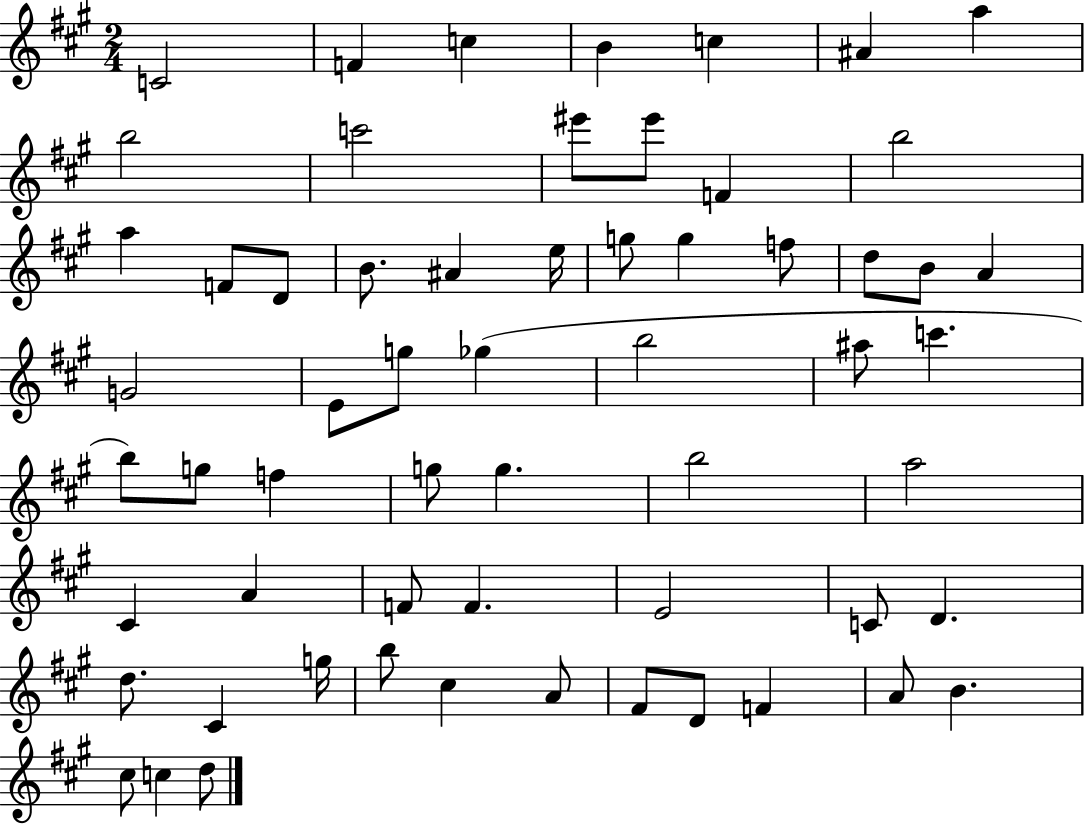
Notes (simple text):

C4/h F4/q C5/q B4/q C5/q A#4/q A5/q B5/h C6/h E#6/e E#6/e F4/q B5/h A5/q F4/e D4/e B4/e. A#4/q E5/s G5/e G5/q F5/e D5/e B4/e A4/q G4/h E4/e G5/e Gb5/q B5/h A#5/e C6/q. B5/e G5/e F5/q G5/e G5/q. B5/h A5/h C#4/q A4/q F4/e F4/q. E4/h C4/e D4/q. D5/e. C#4/q G5/s B5/e C#5/q A4/e F#4/e D4/e F4/q A4/e B4/q. C#5/e C5/q D5/e